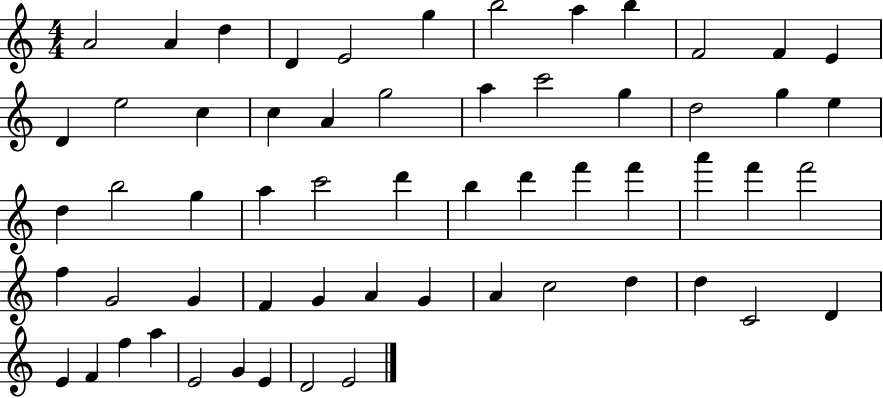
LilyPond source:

{
  \clef treble
  \numericTimeSignature
  \time 4/4
  \key c \major
  a'2 a'4 d''4 | d'4 e'2 g''4 | b''2 a''4 b''4 | f'2 f'4 e'4 | \break d'4 e''2 c''4 | c''4 a'4 g''2 | a''4 c'''2 g''4 | d''2 g''4 e''4 | \break d''4 b''2 g''4 | a''4 c'''2 d'''4 | b''4 d'''4 f'''4 f'''4 | a'''4 f'''4 f'''2 | \break f''4 g'2 g'4 | f'4 g'4 a'4 g'4 | a'4 c''2 d''4 | d''4 c'2 d'4 | \break e'4 f'4 f''4 a''4 | e'2 g'4 e'4 | d'2 e'2 | \bar "|."
}